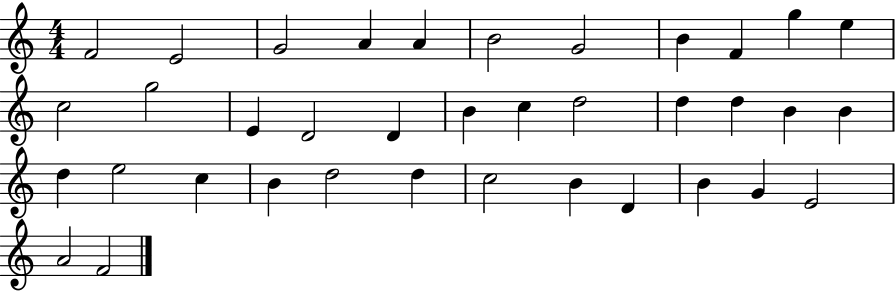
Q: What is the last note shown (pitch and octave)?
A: F4